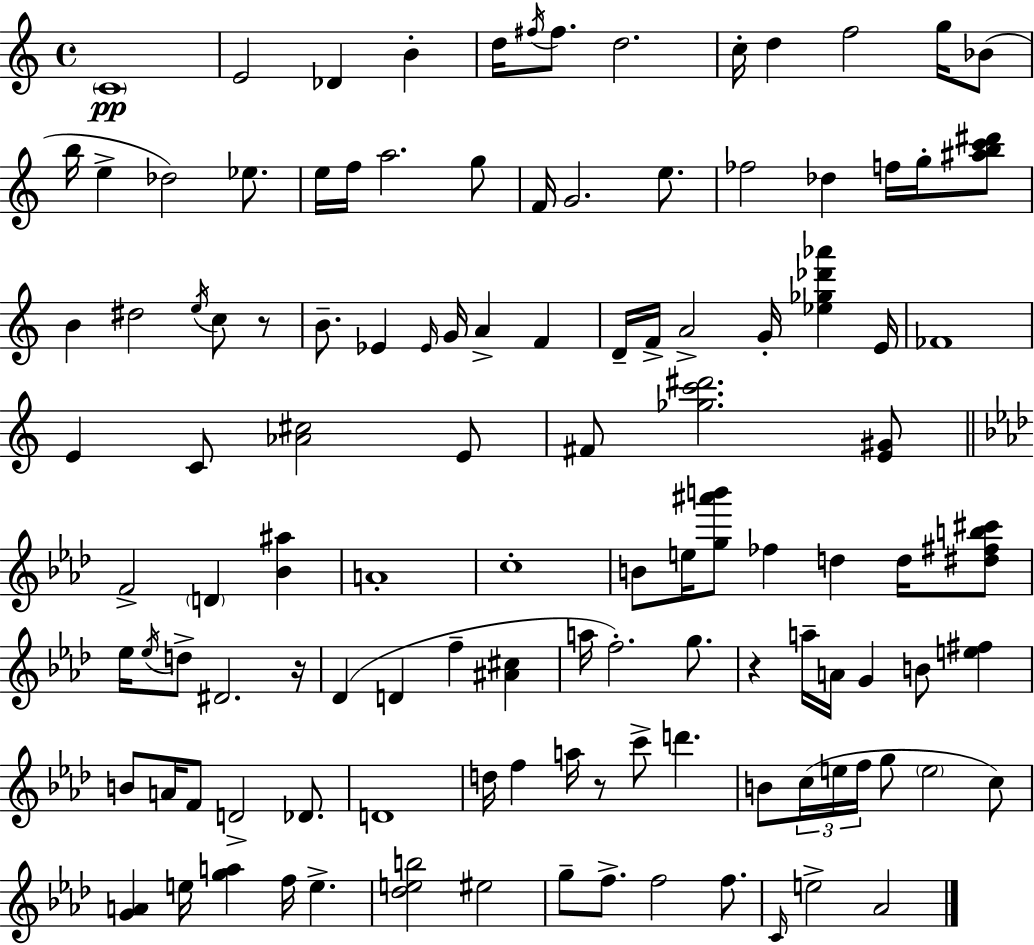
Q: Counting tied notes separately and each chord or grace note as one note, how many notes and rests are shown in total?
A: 117